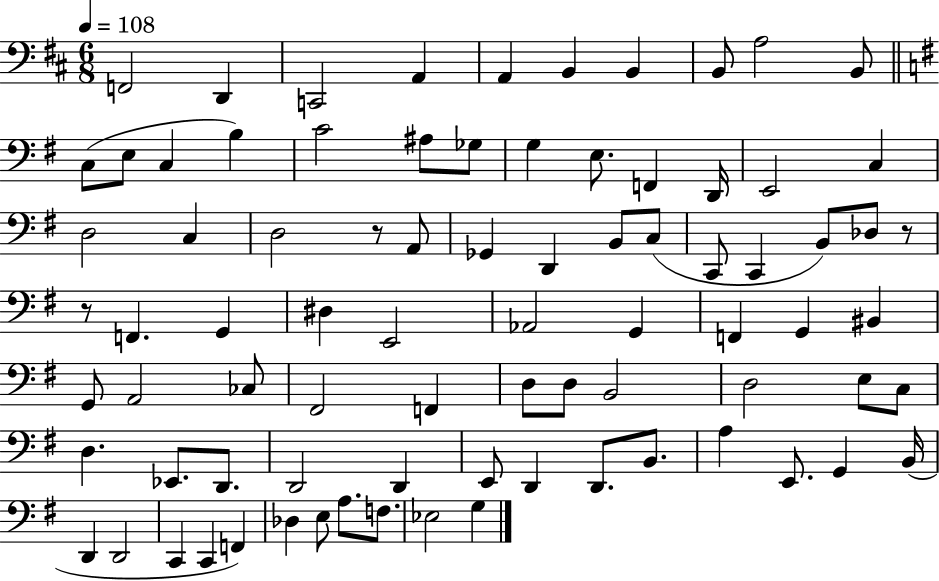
{
  \clef bass
  \numericTimeSignature
  \time 6/8
  \key d \major
  \tempo 4 = 108
  f,2 d,4 | c,2 a,4 | a,4 b,4 b,4 | b,8 a2 b,8 | \break \bar "||" \break \key e \minor c8( e8 c4 b4) | c'2 ais8 ges8 | g4 e8. f,4 d,16 | e,2 c4 | \break d2 c4 | d2 r8 a,8 | ges,4 d,4 b,8 c8( | c,8 c,4 b,8) des8 r8 | \break r8 f,4. g,4 | dis4 e,2 | aes,2 g,4 | f,4 g,4 bis,4 | \break g,8 a,2 ces8 | fis,2 f,4 | d8 d8 b,2 | d2 e8 c8 | \break d4. ees,8. d,8. | d,2 d,4 | e,8 d,4 d,8. b,8. | a4 e,8. g,4 b,16( | \break d,4 d,2 | c,4 c,4 f,4) | des4 e8 a8. f8. | ees2 g4 | \break \bar "|."
}